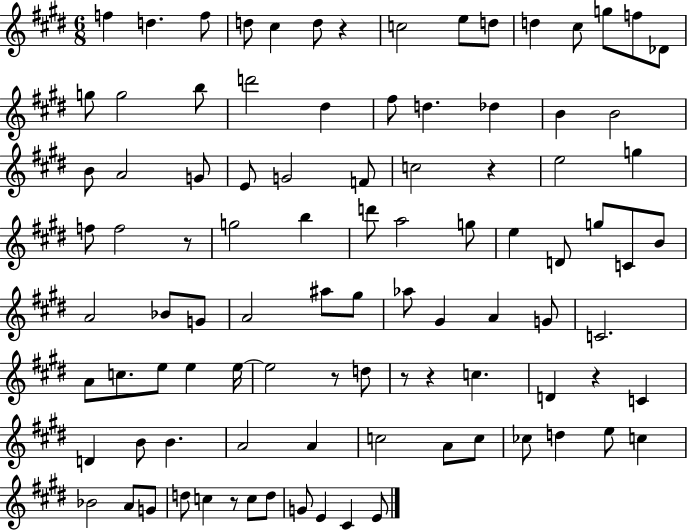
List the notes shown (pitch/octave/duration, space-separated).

F5/q D5/q. F5/e D5/e C#5/q D5/e R/q C5/h E5/e D5/e D5/q C#5/e G5/e F5/e Db4/e G5/e G5/h B5/e D6/h D#5/q F#5/e D5/q. Db5/q B4/q B4/h B4/e A4/h G4/e E4/e G4/h F4/e C5/h R/q E5/h G5/q F5/e F5/h R/e G5/h B5/q D6/e A5/h G5/e E5/q D4/e G5/e C4/e B4/e A4/h Bb4/e G4/e A4/h A#5/e G#5/e Ab5/e G#4/q A4/q G4/e C4/h. A4/e C5/e. E5/e E5/q E5/s E5/h R/e D5/e R/e R/q C5/q. D4/q R/q C4/q D4/q B4/e B4/q. A4/h A4/q C5/h A4/e C5/e Cb5/e D5/q E5/e C5/q Bb4/h A4/e G4/e D5/e C5/q R/e C5/e D5/e G4/e E4/q C#4/q E4/e